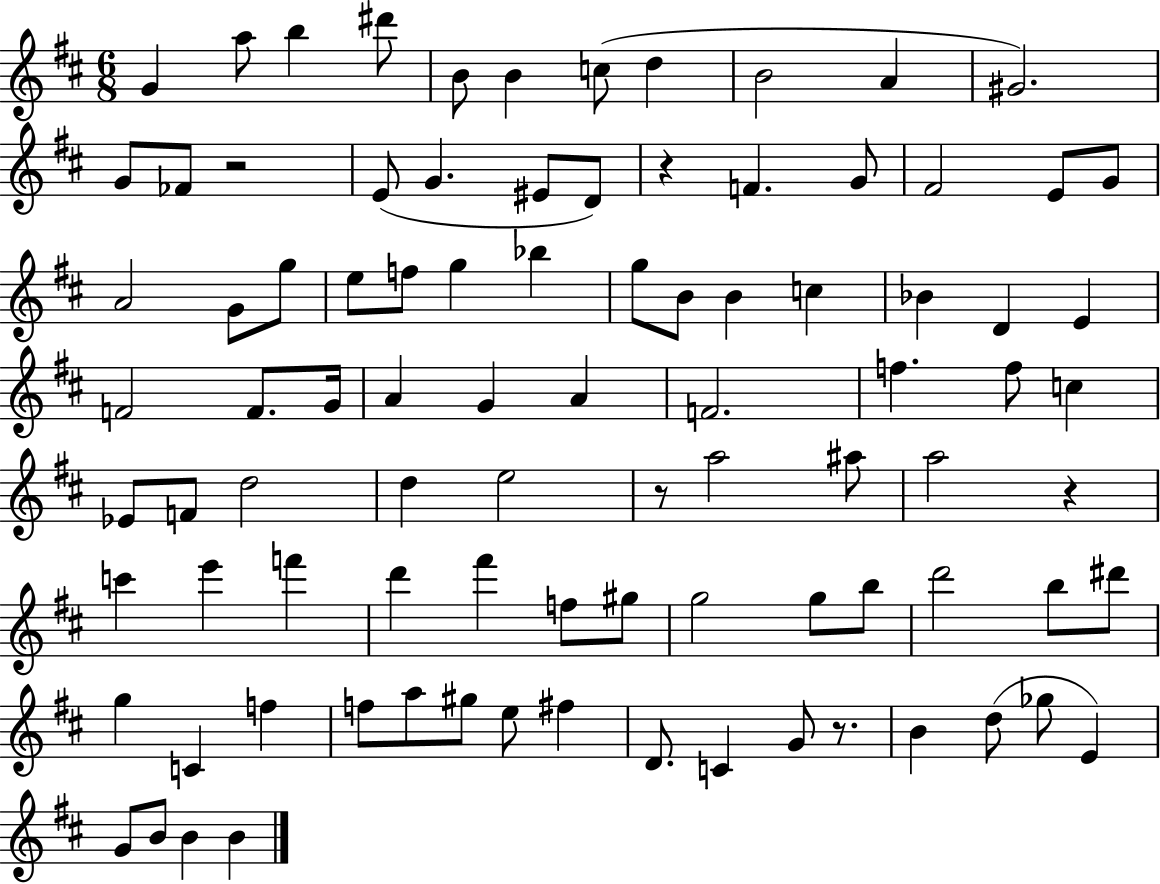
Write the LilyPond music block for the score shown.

{
  \clef treble
  \numericTimeSignature
  \time 6/8
  \key d \major
  g'4 a''8 b''4 dis'''8 | b'8 b'4 c''8( d''4 | b'2 a'4 | gis'2.) | \break g'8 fes'8 r2 | e'8( g'4. eis'8 d'8) | r4 f'4. g'8 | fis'2 e'8 g'8 | \break a'2 g'8 g''8 | e''8 f''8 g''4 bes''4 | g''8 b'8 b'4 c''4 | bes'4 d'4 e'4 | \break f'2 f'8. g'16 | a'4 g'4 a'4 | f'2. | f''4. f''8 c''4 | \break ees'8 f'8 d''2 | d''4 e''2 | r8 a''2 ais''8 | a''2 r4 | \break c'''4 e'''4 f'''4 | d'''4 fis'''4 f''8 gis''8 | g''2 g''8 b''8 | d'''2 b''8 dis'''8 | \break g''4 c'4 f''4 | f''8 a''8 gis''8 e''8 fis''4 | d'8. c'4 g'8 r8. | b'4 d''8( ges''8 e'4) | \break g'8 b'8 b'4 b'4 | \bar "|."
}